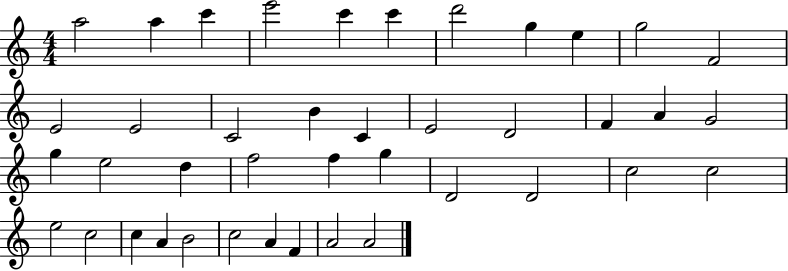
A5/h A5/q C6/q E6/h C6/q C6/q D6/h G5/q E5/q G5/h F4/h E4/h E4/h C4/h B4/q C4/q E4/h D4/h F4/q A4/q G4/h G5/q E5/h D5/q F5/h F5/q G5/q D4/h D4/h C5/h C5/h E5/h C5/h C5/q A4/q B4/h C5/h A4/q F4/q A4/h A4/h